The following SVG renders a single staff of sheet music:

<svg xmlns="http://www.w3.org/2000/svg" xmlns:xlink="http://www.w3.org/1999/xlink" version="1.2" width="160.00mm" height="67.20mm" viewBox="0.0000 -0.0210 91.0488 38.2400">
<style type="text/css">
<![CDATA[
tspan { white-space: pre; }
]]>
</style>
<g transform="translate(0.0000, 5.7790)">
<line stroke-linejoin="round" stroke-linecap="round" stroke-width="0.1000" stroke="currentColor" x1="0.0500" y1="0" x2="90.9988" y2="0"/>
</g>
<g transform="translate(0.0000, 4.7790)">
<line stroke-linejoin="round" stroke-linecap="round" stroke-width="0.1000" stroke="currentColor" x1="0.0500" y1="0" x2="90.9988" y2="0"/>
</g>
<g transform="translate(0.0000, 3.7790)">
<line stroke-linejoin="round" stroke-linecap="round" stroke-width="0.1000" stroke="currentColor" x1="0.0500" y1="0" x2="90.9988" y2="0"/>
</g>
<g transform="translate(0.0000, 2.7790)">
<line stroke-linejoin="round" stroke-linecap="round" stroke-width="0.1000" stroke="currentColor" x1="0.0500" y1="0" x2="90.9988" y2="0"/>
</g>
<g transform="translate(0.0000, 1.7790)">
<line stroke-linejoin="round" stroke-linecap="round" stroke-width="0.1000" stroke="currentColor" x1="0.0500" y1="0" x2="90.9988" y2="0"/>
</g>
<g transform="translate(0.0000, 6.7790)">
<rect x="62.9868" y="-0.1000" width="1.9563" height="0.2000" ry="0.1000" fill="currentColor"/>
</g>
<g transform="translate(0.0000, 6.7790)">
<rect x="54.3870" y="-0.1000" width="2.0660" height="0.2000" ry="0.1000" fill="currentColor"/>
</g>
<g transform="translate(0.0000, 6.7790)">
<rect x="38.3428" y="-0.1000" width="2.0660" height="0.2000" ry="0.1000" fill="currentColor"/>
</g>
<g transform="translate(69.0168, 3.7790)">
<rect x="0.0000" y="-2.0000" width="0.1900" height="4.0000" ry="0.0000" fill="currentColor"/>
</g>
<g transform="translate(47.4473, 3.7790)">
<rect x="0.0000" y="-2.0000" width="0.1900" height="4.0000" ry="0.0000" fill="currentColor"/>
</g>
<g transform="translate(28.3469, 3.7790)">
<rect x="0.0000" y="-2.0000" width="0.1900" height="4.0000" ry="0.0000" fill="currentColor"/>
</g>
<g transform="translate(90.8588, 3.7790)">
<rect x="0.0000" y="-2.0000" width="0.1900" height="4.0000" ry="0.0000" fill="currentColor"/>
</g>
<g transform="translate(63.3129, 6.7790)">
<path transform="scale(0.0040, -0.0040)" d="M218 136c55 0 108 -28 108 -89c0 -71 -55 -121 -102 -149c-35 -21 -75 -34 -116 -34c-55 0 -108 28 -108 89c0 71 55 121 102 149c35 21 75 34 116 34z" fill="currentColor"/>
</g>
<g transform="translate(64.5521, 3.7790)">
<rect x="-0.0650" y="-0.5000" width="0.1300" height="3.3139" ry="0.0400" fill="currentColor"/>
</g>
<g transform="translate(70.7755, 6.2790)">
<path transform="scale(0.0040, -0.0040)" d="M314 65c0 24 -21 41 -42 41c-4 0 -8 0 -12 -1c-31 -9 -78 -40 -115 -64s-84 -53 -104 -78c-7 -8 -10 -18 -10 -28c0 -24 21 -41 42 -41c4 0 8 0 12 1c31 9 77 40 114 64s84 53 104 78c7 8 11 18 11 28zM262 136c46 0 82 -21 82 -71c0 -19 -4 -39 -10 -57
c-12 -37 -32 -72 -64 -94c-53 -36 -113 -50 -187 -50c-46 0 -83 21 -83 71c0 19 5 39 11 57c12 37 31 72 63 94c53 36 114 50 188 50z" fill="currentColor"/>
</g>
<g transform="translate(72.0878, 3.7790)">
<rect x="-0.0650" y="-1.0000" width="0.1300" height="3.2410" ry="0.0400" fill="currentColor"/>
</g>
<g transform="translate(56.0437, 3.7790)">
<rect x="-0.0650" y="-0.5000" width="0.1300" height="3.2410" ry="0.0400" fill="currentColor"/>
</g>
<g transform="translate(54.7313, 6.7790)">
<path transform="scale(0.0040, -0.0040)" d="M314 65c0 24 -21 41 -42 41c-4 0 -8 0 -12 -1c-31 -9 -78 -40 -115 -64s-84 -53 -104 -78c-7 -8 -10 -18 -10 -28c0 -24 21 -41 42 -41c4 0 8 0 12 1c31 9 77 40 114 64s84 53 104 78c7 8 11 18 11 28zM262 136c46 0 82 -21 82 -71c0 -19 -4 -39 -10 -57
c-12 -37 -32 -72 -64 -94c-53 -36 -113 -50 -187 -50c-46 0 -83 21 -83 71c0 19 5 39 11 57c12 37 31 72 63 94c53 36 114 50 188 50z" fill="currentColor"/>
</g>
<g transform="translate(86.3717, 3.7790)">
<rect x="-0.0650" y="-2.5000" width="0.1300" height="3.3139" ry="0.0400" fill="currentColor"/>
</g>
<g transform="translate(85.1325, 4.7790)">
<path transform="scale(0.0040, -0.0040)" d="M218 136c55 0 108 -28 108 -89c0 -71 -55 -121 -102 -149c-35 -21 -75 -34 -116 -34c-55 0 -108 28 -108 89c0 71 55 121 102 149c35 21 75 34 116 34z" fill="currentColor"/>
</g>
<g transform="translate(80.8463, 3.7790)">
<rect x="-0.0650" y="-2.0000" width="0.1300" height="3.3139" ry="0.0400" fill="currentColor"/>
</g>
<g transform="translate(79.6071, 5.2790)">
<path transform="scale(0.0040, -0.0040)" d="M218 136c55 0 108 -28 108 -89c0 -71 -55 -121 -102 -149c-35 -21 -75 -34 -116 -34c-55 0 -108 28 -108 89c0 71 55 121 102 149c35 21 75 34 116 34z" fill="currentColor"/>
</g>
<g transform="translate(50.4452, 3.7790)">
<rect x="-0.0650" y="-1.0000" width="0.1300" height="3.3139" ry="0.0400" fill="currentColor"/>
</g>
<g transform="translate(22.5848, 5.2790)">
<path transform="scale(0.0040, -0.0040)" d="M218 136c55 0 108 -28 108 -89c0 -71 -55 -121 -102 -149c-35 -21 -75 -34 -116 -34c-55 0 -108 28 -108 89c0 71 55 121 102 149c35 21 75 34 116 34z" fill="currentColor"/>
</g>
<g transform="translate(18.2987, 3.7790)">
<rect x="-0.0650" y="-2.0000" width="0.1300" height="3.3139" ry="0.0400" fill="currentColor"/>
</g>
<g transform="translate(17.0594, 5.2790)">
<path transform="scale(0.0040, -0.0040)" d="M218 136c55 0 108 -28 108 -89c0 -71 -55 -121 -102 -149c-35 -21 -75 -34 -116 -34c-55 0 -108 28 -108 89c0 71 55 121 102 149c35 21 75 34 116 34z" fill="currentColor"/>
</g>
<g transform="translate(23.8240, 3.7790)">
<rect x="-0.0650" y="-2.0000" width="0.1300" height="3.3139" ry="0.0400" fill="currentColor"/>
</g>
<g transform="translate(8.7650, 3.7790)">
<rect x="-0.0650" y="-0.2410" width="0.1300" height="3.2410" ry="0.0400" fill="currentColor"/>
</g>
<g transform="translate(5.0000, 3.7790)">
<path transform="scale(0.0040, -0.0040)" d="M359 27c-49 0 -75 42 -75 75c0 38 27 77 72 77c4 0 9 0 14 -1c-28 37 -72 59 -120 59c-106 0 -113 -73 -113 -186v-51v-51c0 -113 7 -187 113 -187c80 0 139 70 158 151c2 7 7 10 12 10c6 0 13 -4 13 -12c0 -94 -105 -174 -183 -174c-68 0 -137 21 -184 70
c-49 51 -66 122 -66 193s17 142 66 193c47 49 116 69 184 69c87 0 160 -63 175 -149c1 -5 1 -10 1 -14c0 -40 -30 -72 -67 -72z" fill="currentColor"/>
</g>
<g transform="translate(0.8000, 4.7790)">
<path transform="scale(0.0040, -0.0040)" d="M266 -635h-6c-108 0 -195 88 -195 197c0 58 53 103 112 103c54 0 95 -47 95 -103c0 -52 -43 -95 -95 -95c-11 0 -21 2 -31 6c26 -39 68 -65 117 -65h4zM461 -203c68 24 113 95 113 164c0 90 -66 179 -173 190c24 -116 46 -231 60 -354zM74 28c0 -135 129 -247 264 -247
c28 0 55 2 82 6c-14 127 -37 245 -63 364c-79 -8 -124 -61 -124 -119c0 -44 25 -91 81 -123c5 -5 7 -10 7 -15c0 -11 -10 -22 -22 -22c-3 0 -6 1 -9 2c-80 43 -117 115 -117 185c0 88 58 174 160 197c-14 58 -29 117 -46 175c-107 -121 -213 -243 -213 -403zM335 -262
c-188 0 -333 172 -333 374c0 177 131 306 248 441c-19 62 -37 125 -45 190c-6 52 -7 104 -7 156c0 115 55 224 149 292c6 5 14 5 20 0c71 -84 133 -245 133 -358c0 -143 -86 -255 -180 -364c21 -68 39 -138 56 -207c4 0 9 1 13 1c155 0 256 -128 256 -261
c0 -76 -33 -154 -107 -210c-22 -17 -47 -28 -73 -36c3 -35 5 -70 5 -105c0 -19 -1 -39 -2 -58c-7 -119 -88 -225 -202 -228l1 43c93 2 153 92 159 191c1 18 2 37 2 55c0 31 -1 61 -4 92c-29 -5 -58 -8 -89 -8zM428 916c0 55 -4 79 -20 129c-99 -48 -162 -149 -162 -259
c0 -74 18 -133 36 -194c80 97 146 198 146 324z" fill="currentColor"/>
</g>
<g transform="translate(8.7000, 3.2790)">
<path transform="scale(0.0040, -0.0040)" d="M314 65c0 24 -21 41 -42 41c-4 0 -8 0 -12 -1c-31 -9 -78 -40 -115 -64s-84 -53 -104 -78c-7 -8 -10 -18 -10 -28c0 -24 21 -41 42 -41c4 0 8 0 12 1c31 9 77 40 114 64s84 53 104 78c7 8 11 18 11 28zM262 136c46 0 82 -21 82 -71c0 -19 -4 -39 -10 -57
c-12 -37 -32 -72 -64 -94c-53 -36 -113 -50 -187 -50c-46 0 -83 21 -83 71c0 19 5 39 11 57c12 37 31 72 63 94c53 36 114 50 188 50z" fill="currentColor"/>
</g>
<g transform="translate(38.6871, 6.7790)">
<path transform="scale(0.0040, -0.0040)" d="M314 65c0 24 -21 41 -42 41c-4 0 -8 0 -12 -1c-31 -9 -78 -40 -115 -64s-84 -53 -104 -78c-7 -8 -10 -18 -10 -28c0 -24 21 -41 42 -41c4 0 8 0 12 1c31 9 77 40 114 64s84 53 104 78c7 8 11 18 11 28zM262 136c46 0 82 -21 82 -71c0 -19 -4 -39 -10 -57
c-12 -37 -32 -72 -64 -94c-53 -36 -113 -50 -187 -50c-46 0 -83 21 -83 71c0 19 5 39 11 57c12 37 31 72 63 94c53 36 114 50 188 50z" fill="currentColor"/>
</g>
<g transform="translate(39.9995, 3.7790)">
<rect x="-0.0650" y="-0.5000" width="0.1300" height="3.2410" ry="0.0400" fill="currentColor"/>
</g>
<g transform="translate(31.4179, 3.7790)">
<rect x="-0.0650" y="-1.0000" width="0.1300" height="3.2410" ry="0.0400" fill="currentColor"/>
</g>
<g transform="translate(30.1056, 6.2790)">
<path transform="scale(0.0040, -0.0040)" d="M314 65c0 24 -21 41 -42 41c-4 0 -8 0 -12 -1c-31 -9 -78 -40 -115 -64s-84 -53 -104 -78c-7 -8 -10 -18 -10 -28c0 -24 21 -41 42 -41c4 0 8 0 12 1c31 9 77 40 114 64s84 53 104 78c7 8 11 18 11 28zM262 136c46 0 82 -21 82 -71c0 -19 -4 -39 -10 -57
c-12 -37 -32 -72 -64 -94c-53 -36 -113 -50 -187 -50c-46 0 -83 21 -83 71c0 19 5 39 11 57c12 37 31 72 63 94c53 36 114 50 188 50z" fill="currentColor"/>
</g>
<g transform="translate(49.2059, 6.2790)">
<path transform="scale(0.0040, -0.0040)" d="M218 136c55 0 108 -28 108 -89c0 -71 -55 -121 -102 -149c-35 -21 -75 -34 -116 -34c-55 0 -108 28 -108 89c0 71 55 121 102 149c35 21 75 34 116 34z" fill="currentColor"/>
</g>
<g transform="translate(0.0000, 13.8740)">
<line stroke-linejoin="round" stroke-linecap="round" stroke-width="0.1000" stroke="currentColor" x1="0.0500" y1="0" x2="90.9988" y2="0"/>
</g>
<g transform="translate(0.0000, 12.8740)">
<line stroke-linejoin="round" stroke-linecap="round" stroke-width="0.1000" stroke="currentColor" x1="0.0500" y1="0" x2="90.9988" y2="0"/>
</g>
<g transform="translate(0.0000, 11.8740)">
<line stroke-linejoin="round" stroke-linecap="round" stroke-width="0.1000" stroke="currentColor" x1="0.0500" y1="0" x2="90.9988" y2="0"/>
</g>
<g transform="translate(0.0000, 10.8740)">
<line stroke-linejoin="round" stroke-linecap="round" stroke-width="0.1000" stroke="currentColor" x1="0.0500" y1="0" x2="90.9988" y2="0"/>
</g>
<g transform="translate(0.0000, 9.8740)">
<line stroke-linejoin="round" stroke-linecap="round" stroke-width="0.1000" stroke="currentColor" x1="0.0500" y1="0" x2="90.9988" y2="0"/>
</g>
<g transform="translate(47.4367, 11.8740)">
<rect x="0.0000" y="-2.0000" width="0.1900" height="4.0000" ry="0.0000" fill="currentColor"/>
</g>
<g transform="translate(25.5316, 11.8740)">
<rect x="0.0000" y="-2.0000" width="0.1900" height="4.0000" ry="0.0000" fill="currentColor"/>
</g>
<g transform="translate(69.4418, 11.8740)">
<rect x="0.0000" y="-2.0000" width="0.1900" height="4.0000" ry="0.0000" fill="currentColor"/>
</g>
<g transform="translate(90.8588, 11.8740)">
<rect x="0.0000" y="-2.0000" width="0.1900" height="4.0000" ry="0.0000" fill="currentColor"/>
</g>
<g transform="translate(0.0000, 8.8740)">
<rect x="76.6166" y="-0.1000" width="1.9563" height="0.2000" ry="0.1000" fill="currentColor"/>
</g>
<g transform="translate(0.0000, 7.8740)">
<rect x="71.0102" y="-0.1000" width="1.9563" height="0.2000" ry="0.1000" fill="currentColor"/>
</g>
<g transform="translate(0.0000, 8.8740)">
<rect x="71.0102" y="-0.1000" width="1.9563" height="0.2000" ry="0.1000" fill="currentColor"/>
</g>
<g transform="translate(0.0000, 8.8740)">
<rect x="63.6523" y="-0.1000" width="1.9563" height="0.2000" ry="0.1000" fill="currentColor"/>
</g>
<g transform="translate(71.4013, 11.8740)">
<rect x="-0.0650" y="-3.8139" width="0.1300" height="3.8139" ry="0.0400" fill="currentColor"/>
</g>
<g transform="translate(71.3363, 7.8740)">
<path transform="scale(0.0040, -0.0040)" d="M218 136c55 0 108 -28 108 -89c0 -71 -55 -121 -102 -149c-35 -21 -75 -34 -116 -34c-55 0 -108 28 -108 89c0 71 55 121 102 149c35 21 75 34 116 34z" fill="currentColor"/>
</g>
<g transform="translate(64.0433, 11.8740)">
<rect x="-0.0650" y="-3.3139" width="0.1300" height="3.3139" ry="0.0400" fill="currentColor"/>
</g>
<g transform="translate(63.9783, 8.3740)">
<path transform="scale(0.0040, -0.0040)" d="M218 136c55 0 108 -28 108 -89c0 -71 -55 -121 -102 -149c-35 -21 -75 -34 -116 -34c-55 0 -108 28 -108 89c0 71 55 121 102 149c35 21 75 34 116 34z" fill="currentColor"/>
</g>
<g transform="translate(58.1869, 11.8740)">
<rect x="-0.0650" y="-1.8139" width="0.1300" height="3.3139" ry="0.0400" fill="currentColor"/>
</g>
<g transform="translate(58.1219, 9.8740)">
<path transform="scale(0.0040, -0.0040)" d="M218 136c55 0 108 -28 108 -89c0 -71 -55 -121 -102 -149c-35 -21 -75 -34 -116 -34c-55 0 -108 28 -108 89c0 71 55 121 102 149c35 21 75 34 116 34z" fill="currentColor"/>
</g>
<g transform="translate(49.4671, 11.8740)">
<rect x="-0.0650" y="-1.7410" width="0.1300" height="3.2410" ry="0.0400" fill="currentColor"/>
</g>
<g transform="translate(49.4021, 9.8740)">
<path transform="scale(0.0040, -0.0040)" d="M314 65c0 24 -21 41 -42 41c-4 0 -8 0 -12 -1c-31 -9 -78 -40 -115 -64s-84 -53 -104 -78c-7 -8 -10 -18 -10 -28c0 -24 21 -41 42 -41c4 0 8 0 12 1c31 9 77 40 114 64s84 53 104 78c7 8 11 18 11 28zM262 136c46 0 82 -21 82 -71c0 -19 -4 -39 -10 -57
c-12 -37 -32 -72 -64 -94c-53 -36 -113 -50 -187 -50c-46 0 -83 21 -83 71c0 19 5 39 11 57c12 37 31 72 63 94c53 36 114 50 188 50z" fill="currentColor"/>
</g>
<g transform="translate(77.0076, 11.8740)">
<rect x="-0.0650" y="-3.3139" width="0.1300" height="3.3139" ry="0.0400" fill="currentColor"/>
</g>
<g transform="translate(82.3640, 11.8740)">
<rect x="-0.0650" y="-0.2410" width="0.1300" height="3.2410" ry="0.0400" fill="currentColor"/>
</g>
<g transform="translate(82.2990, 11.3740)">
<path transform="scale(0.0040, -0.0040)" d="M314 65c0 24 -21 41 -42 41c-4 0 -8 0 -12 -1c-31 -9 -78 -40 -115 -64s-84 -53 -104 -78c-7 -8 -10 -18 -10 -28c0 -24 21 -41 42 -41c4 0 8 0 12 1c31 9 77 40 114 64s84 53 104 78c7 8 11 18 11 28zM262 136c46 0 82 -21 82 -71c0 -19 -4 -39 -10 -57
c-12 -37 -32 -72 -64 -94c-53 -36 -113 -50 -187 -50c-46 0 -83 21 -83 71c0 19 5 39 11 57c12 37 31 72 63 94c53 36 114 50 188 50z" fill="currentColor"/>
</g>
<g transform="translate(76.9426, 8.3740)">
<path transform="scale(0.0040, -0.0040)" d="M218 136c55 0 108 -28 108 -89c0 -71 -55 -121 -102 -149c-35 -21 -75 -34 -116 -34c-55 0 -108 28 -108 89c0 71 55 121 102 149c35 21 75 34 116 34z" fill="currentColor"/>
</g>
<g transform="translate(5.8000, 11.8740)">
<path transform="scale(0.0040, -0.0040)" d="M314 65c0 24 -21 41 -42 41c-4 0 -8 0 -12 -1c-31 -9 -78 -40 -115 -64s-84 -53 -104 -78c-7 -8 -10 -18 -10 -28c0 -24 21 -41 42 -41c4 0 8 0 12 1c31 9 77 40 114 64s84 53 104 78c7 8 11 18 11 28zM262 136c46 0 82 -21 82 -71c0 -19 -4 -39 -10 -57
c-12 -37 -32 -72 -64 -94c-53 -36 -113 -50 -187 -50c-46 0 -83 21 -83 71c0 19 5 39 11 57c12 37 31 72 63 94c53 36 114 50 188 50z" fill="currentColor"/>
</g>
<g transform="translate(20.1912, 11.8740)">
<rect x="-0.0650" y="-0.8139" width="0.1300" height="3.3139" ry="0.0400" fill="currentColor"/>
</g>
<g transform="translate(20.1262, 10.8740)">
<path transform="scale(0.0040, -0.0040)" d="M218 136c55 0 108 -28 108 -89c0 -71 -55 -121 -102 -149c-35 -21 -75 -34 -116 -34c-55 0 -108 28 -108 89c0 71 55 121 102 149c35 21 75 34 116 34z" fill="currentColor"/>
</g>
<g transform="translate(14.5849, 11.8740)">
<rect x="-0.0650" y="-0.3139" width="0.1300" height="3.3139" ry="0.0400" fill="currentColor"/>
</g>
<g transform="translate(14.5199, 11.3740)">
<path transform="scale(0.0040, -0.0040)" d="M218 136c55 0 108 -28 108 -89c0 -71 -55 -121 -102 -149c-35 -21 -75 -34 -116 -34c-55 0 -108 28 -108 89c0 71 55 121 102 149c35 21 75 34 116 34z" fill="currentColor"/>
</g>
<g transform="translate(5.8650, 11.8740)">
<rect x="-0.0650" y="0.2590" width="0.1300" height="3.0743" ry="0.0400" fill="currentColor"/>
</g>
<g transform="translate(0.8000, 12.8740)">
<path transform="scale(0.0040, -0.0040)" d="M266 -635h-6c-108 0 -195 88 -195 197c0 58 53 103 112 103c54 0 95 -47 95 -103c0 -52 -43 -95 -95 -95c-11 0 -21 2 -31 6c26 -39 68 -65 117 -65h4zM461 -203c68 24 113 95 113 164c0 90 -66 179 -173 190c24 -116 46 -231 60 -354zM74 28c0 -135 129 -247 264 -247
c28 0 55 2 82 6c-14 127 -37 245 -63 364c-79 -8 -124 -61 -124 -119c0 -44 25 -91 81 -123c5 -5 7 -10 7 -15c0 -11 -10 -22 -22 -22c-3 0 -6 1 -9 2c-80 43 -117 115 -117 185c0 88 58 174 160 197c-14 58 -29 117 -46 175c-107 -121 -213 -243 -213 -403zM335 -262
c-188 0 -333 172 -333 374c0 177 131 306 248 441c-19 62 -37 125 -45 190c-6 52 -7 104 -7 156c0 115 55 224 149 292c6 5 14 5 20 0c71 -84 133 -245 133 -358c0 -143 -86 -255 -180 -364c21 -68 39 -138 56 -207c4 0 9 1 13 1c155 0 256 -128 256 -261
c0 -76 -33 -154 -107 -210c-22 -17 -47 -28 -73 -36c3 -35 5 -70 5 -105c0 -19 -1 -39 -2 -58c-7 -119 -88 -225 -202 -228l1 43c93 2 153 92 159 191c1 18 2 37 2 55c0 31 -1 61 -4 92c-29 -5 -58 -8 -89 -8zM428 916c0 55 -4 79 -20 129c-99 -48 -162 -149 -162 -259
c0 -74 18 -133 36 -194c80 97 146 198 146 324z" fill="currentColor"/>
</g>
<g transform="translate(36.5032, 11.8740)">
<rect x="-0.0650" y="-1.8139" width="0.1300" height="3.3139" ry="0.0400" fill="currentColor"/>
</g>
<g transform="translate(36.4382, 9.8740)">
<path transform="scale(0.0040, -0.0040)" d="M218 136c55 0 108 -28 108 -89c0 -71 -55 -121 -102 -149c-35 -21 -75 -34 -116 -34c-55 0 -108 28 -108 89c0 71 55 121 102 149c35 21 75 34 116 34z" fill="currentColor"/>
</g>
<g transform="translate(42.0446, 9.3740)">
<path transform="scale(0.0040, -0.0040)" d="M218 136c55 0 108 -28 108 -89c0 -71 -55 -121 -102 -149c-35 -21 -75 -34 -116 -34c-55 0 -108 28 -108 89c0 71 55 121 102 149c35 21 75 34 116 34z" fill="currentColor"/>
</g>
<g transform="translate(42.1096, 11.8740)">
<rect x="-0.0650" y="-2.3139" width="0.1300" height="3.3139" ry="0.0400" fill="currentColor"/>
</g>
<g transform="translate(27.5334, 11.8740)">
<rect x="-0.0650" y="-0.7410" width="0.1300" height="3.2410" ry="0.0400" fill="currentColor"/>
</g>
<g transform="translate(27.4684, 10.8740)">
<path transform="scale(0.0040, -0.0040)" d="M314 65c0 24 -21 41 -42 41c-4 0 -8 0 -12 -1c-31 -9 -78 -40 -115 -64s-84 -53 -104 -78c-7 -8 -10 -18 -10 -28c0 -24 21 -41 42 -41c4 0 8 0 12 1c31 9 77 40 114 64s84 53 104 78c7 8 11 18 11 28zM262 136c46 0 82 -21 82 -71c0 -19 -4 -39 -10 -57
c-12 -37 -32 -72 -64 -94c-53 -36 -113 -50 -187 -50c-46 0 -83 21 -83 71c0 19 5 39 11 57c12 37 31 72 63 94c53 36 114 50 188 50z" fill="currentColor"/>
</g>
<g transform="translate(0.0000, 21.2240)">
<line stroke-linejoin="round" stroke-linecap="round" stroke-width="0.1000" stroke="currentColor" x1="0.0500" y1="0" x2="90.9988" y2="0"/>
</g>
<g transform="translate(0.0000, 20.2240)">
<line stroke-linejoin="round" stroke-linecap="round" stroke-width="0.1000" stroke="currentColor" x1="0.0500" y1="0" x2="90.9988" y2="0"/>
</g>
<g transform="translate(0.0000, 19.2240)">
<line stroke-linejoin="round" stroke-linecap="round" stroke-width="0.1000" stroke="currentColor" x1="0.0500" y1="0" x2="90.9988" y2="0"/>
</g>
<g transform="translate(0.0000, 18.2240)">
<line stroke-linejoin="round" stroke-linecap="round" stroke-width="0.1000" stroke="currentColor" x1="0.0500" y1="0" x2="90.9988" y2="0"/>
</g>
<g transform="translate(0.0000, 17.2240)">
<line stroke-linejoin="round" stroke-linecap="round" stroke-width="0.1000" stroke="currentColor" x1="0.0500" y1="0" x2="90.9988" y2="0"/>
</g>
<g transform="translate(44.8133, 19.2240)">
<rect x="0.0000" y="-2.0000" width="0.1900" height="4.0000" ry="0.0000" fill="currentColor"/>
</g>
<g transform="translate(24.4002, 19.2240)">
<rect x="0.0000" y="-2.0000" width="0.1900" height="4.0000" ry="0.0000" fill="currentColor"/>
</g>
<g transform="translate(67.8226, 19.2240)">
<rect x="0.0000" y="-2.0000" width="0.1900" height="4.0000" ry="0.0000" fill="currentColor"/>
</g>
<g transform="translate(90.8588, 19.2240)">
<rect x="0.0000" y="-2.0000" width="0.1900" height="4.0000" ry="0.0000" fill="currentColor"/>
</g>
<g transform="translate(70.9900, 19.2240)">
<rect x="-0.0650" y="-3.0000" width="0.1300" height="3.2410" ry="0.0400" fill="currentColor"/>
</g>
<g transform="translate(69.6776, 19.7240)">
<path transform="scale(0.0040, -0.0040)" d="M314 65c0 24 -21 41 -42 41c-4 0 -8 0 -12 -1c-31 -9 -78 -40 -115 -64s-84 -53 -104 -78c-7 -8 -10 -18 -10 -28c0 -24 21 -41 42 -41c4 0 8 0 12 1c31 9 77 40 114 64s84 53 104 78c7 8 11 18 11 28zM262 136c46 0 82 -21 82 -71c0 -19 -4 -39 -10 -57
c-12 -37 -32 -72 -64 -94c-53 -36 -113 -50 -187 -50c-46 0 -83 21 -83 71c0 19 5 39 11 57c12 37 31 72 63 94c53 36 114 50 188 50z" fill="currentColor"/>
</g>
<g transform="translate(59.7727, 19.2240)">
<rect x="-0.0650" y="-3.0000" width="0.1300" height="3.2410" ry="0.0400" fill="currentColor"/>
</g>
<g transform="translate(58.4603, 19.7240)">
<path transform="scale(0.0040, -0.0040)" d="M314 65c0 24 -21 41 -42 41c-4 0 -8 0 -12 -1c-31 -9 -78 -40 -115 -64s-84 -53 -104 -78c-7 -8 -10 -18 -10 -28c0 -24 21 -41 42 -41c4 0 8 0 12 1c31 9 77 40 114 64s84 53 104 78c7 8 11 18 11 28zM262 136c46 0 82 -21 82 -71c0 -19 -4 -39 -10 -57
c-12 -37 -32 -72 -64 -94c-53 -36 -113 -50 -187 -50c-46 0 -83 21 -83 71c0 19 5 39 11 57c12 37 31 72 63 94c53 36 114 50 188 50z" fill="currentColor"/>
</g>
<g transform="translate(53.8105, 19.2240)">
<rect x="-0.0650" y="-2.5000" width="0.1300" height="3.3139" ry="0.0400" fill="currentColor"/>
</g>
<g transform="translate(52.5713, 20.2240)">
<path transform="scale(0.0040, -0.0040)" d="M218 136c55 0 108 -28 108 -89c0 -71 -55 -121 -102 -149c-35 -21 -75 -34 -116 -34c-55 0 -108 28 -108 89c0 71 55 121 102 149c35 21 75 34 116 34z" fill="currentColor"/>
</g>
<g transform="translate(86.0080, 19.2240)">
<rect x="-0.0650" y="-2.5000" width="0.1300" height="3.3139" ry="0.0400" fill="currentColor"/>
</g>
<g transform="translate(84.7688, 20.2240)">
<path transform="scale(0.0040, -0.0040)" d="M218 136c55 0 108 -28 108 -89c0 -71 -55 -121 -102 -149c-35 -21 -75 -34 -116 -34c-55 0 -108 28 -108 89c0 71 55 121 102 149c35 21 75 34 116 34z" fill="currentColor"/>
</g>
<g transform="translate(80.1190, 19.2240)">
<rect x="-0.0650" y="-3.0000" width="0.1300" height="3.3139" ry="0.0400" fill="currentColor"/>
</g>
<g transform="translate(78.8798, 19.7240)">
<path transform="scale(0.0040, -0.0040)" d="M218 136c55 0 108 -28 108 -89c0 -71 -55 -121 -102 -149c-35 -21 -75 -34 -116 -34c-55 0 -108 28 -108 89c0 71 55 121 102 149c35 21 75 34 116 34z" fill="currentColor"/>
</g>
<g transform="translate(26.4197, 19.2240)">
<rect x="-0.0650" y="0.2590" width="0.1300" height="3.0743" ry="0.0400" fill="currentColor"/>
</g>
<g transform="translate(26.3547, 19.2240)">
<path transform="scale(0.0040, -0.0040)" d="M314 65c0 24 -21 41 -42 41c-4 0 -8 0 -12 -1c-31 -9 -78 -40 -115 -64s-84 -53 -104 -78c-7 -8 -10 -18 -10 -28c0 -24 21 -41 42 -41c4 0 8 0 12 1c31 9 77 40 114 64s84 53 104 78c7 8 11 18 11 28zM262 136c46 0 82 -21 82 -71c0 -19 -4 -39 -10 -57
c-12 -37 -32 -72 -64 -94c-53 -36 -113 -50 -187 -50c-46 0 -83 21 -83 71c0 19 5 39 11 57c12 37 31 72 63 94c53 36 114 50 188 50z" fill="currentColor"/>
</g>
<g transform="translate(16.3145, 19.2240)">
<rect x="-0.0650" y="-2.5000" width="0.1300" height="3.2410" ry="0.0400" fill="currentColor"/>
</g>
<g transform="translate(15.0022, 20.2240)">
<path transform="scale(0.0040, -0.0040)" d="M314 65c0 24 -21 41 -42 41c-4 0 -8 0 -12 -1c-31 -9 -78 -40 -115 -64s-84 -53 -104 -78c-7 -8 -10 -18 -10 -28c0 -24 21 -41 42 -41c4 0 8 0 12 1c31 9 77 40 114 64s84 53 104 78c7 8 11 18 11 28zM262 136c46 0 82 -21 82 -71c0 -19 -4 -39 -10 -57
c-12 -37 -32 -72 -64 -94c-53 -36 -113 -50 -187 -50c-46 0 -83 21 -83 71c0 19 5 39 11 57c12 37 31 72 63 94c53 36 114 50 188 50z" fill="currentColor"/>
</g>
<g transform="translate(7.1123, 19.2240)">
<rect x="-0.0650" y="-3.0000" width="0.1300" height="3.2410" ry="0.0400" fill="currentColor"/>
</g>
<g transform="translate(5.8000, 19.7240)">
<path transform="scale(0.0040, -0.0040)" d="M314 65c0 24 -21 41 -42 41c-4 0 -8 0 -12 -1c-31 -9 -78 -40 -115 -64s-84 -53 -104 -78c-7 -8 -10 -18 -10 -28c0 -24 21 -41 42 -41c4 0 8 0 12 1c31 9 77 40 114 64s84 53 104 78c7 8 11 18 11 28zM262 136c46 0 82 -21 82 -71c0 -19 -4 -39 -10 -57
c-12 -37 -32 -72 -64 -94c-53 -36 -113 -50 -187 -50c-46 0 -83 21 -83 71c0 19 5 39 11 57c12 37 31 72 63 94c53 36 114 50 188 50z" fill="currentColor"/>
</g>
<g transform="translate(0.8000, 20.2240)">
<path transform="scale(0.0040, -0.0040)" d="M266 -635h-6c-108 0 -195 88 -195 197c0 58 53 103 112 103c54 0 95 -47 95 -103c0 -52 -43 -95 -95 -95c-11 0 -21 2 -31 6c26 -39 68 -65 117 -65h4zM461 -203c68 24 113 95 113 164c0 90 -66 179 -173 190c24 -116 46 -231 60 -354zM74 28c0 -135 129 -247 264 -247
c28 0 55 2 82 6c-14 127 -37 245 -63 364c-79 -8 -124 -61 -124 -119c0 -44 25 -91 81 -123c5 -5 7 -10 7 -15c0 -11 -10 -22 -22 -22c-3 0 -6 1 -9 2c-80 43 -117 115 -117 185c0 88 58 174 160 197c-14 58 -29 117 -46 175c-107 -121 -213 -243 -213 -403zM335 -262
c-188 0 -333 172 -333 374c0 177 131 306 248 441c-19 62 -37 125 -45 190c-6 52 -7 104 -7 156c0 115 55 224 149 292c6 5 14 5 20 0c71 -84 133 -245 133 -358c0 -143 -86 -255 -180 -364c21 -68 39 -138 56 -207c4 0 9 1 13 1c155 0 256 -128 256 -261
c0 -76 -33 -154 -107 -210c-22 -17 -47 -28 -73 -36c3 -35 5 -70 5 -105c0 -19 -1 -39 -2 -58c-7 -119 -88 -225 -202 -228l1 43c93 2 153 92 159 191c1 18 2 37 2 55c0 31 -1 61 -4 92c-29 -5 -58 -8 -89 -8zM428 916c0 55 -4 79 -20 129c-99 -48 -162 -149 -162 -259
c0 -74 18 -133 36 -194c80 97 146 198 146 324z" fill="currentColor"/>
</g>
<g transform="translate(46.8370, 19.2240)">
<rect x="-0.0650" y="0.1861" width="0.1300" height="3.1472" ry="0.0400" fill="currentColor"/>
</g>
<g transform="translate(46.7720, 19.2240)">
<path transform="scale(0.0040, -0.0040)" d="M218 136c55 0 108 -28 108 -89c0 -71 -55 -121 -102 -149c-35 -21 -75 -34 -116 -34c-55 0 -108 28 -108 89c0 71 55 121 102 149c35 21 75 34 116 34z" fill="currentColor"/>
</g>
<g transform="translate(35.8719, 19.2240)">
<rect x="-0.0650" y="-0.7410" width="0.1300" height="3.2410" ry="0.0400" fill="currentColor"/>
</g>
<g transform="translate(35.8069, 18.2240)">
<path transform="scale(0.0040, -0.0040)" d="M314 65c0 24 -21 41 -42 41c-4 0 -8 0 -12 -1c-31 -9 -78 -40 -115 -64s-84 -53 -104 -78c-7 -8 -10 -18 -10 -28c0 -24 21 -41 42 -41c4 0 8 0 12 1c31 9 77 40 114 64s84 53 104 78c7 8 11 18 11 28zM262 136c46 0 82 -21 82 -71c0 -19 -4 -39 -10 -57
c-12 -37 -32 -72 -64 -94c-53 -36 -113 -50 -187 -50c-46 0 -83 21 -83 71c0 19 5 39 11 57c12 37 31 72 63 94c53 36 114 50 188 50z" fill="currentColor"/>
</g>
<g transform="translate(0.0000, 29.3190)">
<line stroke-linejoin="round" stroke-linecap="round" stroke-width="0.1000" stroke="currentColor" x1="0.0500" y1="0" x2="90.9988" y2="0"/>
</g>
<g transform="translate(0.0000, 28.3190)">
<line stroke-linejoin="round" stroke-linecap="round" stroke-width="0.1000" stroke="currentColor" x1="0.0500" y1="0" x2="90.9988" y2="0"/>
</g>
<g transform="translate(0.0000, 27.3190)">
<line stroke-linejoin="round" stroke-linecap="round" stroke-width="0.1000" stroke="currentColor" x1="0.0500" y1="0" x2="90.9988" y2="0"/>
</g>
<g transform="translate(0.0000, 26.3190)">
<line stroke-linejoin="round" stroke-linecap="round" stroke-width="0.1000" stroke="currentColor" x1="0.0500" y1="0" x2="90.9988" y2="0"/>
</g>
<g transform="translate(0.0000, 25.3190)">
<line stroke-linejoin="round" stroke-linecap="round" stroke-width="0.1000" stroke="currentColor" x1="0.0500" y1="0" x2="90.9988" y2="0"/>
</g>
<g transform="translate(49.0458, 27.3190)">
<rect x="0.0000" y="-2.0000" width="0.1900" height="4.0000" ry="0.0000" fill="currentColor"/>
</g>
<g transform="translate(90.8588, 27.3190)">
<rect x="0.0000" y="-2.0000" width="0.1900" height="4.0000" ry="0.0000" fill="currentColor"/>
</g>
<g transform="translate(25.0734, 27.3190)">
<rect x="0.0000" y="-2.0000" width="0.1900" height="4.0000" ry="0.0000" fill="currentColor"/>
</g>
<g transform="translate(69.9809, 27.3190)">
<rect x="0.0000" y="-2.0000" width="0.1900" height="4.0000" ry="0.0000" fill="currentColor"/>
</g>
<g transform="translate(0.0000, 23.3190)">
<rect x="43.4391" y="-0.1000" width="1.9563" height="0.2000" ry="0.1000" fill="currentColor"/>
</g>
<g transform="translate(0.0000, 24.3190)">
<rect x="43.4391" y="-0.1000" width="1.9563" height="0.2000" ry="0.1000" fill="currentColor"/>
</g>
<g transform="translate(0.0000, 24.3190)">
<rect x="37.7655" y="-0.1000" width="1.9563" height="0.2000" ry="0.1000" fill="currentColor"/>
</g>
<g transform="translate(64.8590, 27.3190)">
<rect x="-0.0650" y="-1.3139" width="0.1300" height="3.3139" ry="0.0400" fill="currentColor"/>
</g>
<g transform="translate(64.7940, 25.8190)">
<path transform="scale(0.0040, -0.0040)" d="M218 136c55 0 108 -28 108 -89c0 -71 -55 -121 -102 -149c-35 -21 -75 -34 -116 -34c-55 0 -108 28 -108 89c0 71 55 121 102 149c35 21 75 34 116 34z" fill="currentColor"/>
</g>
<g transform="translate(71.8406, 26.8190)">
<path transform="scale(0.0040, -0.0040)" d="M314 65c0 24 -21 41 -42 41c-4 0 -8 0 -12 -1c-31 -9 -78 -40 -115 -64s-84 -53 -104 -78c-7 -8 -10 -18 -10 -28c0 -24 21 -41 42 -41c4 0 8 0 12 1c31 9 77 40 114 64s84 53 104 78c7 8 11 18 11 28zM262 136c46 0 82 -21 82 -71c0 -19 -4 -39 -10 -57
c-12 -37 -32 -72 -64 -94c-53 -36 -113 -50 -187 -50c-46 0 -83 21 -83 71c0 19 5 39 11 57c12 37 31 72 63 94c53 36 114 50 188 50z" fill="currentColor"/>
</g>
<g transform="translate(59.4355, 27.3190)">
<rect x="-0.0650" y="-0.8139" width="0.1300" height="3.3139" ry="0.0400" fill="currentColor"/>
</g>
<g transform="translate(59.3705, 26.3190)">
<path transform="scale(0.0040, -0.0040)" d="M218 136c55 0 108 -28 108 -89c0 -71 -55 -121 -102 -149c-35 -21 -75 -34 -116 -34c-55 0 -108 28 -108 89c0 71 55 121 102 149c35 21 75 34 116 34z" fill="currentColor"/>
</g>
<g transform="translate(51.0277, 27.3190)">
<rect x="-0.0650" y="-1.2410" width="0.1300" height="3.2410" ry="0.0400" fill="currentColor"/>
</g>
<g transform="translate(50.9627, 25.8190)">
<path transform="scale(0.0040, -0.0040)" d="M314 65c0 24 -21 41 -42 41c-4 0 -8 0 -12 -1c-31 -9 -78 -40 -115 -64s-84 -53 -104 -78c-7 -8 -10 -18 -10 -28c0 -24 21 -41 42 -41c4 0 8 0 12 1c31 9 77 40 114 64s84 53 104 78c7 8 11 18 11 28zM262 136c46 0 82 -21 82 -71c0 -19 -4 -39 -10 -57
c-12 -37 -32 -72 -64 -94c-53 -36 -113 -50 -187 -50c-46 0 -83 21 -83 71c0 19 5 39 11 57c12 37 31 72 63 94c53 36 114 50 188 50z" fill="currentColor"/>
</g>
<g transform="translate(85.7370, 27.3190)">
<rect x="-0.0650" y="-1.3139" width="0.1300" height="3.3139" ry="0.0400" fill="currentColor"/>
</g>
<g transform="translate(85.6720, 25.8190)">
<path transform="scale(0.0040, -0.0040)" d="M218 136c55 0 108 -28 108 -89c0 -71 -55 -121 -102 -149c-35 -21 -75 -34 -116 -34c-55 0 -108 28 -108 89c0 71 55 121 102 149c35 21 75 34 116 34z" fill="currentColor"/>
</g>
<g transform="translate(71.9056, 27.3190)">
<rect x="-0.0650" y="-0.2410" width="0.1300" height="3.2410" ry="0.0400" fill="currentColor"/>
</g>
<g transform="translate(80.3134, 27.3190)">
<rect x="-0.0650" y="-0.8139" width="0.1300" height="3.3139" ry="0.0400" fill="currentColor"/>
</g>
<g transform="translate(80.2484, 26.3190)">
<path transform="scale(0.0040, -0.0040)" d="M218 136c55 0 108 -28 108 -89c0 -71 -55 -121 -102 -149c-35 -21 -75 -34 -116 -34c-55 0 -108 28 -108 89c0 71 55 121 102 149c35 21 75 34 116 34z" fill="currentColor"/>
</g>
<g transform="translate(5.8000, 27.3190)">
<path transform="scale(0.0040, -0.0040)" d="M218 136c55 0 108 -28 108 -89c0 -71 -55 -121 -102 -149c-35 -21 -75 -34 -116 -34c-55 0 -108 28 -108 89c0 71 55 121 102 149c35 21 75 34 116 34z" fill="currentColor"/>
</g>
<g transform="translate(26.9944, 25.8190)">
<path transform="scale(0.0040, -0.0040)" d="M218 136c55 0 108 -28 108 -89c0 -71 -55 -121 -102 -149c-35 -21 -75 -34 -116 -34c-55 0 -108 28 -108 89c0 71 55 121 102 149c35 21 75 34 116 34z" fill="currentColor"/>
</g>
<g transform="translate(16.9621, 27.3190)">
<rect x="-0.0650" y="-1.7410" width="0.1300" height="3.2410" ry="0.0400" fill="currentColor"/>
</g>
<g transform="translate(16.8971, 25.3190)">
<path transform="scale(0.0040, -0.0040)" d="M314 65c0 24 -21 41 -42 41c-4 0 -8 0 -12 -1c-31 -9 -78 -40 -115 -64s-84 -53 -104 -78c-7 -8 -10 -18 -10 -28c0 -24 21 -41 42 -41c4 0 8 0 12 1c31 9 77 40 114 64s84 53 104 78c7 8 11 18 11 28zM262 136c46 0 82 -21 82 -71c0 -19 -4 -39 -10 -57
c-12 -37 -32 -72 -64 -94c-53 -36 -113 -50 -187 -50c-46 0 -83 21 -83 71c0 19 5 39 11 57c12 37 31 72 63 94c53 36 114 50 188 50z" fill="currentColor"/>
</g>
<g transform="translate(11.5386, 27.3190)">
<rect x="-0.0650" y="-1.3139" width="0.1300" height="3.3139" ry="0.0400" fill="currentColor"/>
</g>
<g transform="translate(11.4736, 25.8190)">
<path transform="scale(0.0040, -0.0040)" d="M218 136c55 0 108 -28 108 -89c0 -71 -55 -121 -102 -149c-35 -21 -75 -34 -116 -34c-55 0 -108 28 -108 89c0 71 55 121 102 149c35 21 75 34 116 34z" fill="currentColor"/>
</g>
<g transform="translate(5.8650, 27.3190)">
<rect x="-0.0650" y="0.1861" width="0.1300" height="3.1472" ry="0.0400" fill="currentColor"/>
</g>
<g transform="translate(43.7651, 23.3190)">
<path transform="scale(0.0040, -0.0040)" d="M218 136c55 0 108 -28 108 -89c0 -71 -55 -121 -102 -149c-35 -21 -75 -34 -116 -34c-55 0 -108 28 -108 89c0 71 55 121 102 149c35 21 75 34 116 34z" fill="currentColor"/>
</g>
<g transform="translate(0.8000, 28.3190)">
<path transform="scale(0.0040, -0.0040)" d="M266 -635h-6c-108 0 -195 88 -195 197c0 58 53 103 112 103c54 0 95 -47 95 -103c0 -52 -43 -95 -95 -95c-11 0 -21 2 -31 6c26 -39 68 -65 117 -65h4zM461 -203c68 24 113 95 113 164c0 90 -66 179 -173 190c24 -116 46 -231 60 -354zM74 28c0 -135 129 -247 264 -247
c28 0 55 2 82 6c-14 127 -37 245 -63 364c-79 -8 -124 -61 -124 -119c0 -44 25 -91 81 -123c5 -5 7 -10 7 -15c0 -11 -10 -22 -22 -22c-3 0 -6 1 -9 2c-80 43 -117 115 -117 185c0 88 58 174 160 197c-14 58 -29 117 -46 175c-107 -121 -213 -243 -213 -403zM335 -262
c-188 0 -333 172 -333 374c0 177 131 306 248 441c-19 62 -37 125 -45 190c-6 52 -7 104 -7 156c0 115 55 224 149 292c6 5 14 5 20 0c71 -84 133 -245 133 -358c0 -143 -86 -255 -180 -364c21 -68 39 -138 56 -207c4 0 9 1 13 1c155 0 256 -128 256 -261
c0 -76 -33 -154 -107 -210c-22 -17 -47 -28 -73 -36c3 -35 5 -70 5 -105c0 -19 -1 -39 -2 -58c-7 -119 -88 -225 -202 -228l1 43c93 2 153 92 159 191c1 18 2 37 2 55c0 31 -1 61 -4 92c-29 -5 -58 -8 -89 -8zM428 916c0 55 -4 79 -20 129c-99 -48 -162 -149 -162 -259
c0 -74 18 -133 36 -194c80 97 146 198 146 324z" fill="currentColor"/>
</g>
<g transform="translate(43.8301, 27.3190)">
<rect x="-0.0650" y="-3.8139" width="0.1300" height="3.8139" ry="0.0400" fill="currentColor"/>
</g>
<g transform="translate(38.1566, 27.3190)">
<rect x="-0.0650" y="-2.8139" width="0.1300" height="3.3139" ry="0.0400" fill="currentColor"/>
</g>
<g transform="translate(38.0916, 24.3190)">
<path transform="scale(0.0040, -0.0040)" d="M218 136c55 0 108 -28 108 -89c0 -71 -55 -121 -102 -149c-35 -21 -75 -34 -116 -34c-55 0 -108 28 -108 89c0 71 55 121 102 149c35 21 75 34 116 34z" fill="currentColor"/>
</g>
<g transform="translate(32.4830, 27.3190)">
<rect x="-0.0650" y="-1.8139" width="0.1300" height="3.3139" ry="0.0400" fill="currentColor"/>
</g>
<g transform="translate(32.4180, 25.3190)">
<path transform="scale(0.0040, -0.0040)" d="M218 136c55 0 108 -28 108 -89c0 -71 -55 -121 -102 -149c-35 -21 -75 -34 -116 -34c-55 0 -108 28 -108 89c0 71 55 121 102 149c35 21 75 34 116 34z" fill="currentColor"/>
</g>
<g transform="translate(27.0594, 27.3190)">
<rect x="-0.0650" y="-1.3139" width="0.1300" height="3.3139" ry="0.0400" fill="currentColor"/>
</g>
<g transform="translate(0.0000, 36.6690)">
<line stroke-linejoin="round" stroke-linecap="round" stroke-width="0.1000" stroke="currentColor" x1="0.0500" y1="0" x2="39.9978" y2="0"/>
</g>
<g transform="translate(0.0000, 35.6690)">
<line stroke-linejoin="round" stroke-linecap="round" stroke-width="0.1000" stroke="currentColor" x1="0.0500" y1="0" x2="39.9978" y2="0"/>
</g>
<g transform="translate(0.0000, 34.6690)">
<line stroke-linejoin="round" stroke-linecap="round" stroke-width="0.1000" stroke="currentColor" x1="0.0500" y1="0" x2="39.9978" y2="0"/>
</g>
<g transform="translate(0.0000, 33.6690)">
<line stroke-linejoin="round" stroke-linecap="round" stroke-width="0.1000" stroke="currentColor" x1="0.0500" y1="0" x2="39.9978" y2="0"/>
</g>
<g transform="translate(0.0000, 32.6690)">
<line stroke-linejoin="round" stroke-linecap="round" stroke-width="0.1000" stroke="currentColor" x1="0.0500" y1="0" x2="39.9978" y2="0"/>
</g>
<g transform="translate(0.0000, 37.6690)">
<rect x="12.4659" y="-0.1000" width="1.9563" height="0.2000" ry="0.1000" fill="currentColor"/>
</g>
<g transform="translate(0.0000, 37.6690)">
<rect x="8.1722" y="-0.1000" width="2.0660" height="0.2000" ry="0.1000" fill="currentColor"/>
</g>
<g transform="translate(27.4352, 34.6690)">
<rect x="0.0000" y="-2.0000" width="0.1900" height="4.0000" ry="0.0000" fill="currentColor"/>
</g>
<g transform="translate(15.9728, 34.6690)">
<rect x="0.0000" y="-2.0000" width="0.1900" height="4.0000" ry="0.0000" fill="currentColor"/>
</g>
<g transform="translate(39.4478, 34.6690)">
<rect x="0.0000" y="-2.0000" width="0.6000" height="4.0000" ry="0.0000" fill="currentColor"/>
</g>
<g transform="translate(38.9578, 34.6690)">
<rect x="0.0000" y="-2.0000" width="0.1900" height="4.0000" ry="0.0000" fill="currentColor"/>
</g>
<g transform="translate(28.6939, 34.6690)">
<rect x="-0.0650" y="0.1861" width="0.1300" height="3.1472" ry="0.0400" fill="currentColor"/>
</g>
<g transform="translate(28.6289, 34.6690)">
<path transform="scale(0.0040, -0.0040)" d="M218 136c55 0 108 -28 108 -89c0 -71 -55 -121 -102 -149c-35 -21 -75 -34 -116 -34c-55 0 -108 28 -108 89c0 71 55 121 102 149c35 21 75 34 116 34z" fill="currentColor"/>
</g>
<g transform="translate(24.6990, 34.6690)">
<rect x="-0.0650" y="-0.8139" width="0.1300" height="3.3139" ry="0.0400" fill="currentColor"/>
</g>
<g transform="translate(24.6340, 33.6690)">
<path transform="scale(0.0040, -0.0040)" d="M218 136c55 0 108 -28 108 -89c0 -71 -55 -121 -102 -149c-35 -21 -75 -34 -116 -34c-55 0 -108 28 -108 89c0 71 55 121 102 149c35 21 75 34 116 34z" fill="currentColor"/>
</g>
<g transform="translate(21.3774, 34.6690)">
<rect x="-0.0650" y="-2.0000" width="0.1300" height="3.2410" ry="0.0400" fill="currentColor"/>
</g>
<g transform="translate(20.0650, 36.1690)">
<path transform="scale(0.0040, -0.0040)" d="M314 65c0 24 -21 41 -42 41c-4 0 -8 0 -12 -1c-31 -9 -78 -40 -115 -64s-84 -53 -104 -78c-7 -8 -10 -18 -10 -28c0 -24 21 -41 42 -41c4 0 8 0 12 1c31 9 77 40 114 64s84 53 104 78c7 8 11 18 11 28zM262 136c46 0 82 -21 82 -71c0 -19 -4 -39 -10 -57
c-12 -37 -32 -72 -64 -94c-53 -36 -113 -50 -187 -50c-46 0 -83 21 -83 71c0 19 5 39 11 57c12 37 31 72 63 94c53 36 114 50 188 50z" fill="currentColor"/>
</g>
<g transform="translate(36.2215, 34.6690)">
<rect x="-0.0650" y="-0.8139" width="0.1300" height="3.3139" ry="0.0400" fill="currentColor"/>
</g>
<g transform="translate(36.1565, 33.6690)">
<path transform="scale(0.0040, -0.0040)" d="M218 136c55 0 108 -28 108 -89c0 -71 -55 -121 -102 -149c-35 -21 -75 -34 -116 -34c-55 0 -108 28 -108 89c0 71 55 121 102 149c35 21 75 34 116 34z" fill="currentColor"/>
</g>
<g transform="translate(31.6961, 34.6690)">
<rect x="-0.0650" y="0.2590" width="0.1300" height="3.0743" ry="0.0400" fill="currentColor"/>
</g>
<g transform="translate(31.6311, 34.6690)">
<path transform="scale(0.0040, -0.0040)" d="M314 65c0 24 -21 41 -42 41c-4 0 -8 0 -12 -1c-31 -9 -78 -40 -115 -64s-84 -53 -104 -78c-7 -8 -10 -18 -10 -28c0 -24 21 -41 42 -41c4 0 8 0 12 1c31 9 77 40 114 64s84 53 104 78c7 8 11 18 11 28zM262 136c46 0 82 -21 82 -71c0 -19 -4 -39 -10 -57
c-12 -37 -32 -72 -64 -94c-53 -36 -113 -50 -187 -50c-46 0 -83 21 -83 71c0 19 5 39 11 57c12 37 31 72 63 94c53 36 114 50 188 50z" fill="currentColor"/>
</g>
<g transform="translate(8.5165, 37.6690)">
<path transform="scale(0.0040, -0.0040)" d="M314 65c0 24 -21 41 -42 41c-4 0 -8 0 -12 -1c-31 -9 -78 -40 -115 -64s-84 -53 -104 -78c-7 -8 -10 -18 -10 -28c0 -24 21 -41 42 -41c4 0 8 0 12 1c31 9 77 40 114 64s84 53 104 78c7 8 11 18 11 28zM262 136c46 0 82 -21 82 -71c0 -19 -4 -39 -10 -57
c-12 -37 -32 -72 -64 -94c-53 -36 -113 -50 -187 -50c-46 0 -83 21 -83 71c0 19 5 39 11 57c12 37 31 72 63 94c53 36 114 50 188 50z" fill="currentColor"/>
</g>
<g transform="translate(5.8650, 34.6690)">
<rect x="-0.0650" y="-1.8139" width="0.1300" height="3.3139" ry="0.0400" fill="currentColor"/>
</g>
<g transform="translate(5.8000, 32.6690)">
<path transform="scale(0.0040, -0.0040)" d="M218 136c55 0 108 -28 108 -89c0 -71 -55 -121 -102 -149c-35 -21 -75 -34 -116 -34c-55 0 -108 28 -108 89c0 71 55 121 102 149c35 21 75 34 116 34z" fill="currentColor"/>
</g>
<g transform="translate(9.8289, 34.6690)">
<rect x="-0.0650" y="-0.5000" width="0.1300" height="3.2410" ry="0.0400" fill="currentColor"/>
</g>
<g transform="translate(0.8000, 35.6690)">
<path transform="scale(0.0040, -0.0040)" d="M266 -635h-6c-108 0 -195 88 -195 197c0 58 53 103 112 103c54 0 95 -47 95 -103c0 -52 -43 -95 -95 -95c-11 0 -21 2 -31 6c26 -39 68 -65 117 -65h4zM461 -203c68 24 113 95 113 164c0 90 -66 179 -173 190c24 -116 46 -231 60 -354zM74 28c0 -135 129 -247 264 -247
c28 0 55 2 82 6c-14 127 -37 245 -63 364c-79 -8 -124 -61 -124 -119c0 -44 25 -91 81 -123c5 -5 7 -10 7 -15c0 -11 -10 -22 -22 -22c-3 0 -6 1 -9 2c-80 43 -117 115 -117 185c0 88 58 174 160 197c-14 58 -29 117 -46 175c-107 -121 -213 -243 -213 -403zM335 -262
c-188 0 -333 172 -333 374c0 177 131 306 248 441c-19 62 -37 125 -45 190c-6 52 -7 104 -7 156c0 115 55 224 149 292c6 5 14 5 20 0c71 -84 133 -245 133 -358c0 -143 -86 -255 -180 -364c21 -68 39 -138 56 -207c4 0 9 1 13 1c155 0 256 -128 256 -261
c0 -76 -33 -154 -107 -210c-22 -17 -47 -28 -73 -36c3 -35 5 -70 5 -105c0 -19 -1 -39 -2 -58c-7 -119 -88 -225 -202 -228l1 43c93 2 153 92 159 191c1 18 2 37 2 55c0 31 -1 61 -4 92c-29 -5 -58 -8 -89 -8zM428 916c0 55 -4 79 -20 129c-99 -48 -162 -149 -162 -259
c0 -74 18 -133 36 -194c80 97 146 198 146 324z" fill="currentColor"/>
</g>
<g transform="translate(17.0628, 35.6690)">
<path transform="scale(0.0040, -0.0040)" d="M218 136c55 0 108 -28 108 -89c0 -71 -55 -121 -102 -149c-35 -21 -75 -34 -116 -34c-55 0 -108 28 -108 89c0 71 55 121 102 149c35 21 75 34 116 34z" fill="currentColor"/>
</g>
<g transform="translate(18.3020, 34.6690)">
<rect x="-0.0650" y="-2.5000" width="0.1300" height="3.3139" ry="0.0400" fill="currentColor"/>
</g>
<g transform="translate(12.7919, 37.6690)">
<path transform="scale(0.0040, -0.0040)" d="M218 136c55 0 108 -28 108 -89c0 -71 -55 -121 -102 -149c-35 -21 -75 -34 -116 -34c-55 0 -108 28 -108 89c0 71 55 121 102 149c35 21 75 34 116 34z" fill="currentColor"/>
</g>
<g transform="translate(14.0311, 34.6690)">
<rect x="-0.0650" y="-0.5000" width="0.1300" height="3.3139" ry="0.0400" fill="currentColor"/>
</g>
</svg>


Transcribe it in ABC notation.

X:1
T:
M:C
L:1/8
K:C
c4 F2 F2 | D4 C4 | D2 C4 C2 | D4 F2 G2 |
B4 c2 d2 | d4 f2 g2 | f4 f2 b2 | c'2 b2 c4 |
A4 G4 | B4 d4 | B2 G2 A4 | A4 A2 G2 |
B2 e2 f4 | e2 f2 a2 c'2 | e4 d2 e2 | c4 d2 e2 |
f2 C4 C2 | G2 F4 d2 | B2 B4 d2 |]